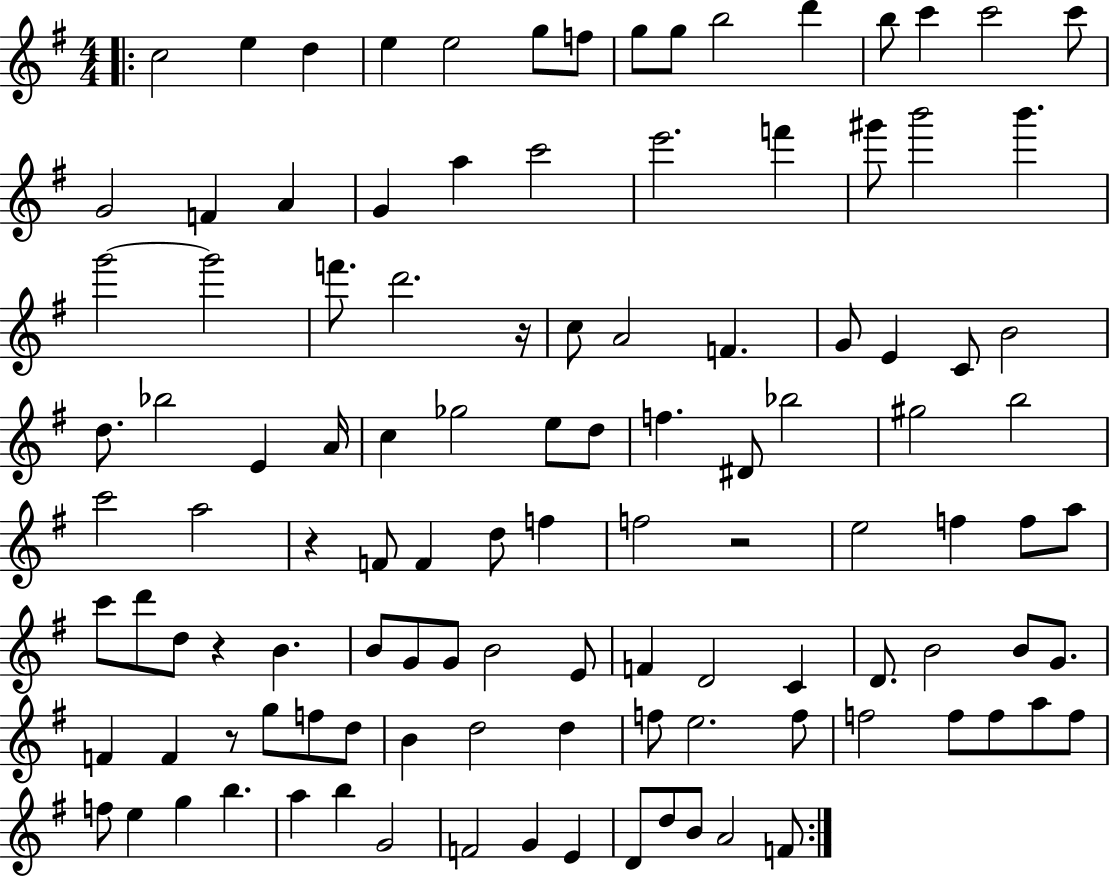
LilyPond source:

{
  \clef treble
  \numericTimeSignature
  \time 4/4
  \key g \major
  \repeat volta 2 { \bar ".|:" c''2 e''4 d''4 | e''4 e''2 g''8 f''8 | g''8 g''8 b''2 d'''4 | b''8 c'''4 c'''2 c'''8 | \break g'2 f'4 a'4 | g'4 a''4 c'''2 | e'''2. f'''4 | gis'''8 b'''2 b'''4. | \break g'''2~ g'''2 | f'''8. d'''2. r16 | c''8 a'2 f'4. | g'8 e'4 c'8 b'2 | \break d''8. bes''2 e'4 a'16 | c''4 ges''2 e''8 d''8 | f''4. dis'8 bes''2 | gis''2 b''2 | \break c'''2 a''2 | r4 f'8 f'4 d''8 f''4 | f''2 r2 | e''2 f''4 f''8 a''8 | \break c'''8 d'''8 d''8 r4 b'4. | b'8 g'8 g'8 b'2 e'8 | f'4 d'2 c'4 | d'8. b'2 b'8 g'8. | \break f'4 f'4 r8 g''8 f''8 d''8 | b'4 d''2 d''4 | f''8 e''2. f''8 | f''2 f''8 f''8 a''8 f''8 | \break f''8 e''4 g''4 b''4. | a''4 b''4 g'2 | f'2 g'4 e'4 | d'8 d''8 b'8 a'2 f'8 | \break }
}